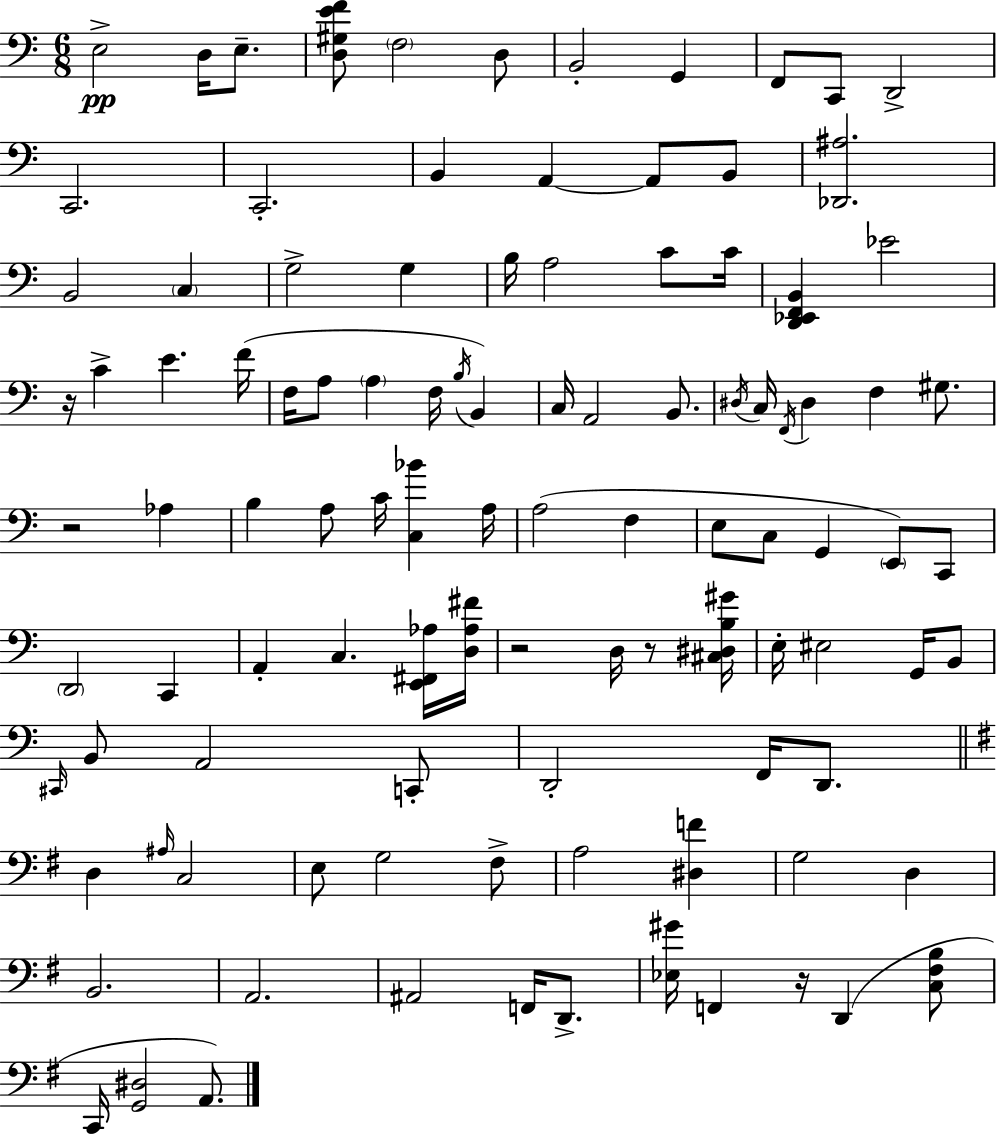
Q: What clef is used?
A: bass